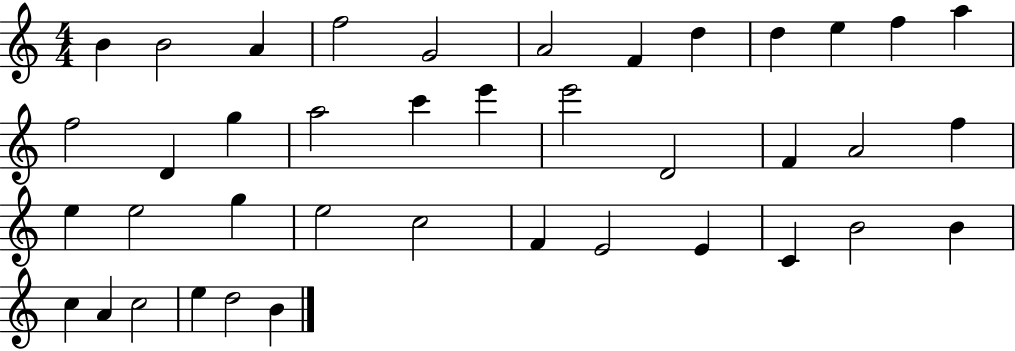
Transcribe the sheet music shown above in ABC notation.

X:1
T:
M:4/4
L:1/8
K:C
B2 B4 A2 | f4 G4 | A4 F2 d2 | d2 e2 f2 a2 |
f4 D2 g2 | a4 c'2 e'2 | e'4 D4 | F2 A4 f2 |
e2 e4 g2 | e4 c4 | F2 E4 E2 | C2 B4 B2 |
c2 A2 c4 | e2 d4 B2 |]